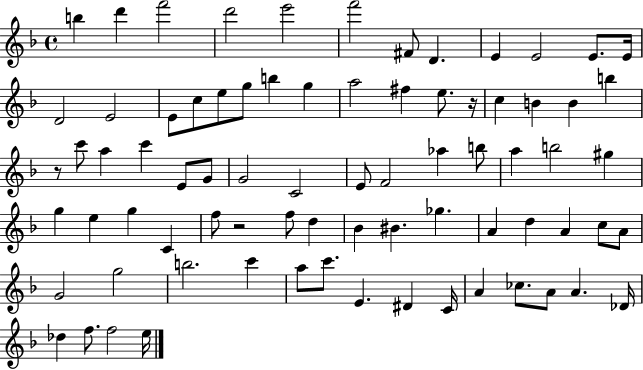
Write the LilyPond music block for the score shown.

{
  \clef treble
  \time 4/4
  \defaultTimeSignature
  \key f \major
  b''4 d'''4 f'''2 | d'''2 e'''2 | f'''2 fis'8 d'4. | e'4 e'2 e'8. e'16 | \break d'2 e'2 | e'8 c''8 e''8 g''8 b''4 g''4 | a''2 fis''4 e''8. r16 | c''4 b'4 b'4 b''4 | \break r8 c'''8 a''4 c'''4 e'8 g'8 | g'2 c'2 | e'8 f'2 aes''4 b''8 | a''4 b''2 gis''4 | \break g''4 e''4 g''4 c'4 | f''8 r2 f''8 d''4 | bes'4 bis'4. ges''4. | a'4 d''4 a'4 c''8 a'8 | \break g'2 g''2 | b''2. c'''4 | a''8 c'''8. e'4. dis'4 c'16 | a'4 ces''8. a'8 a'4. des'16 | \break des''4 f''8. f''2 e''16 | \bar "|."
}